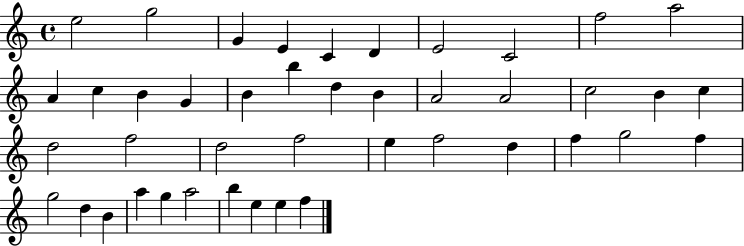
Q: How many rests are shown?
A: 0